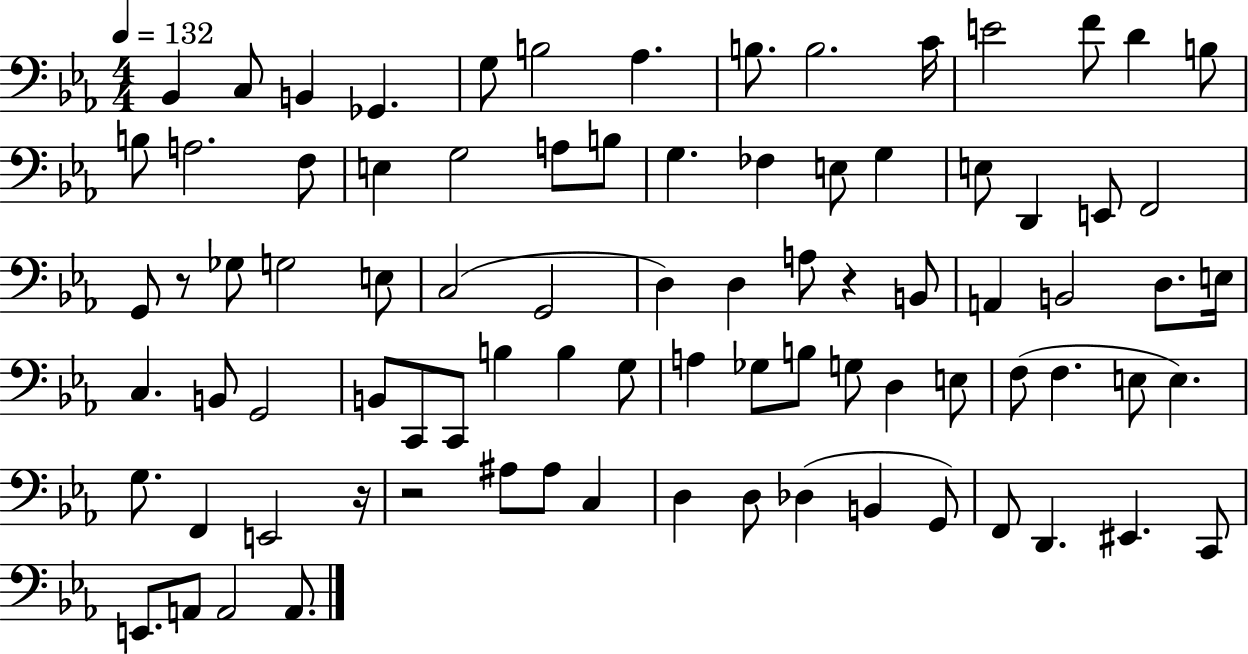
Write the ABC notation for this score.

X:1
T:
M:4/4
L:1/8
Q:1/4=132
K:Eb clef=bass
B,,2 C, =B,,2 _G,,3 | G, =B,4 A,3 | =B,3/2 =B,6 C/2 | =E4 F D2 =B, |
=B, =A,6 F, | =E,2 G,4 =A, =B, | G,3 _F,2 =E, G,2 | =E, D,,2 =E,, F,,4 |
G,, z _G, =G,4 =E, | (C,4 G,,4 | D,2) D,2 =A, z2 =B,, | =A,,2 =B,,4 D,3/2 =E,/2 |
C,3 =B,, G,,4 | =B,, C,, C,, =B,2 =B,2 G, | =A,2 _G, =B, =G, D,2 =E, | (F, F,3 =E, =E,3) |
G,3/2 F,,2 =E,,4 z/2 | z4 ^A, ^A, C,2 | D,2 D, (_D,2 =B,,2 G,,) | F,, D,,3 ^E,,3 C,, |
=E,,3/2 =A,, =A,,4 =A,,3/2 |]